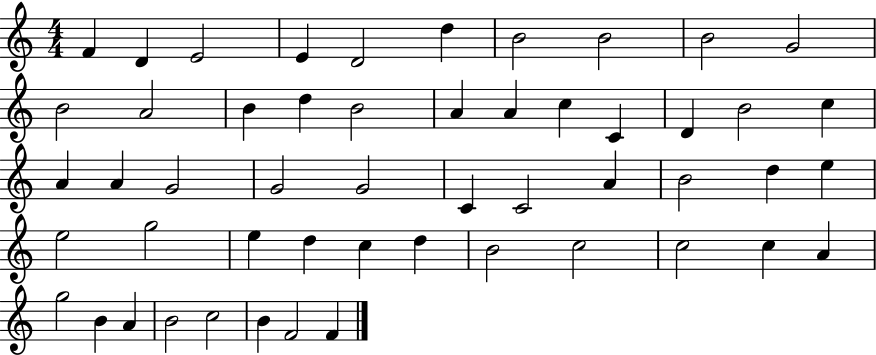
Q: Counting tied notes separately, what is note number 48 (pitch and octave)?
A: B4